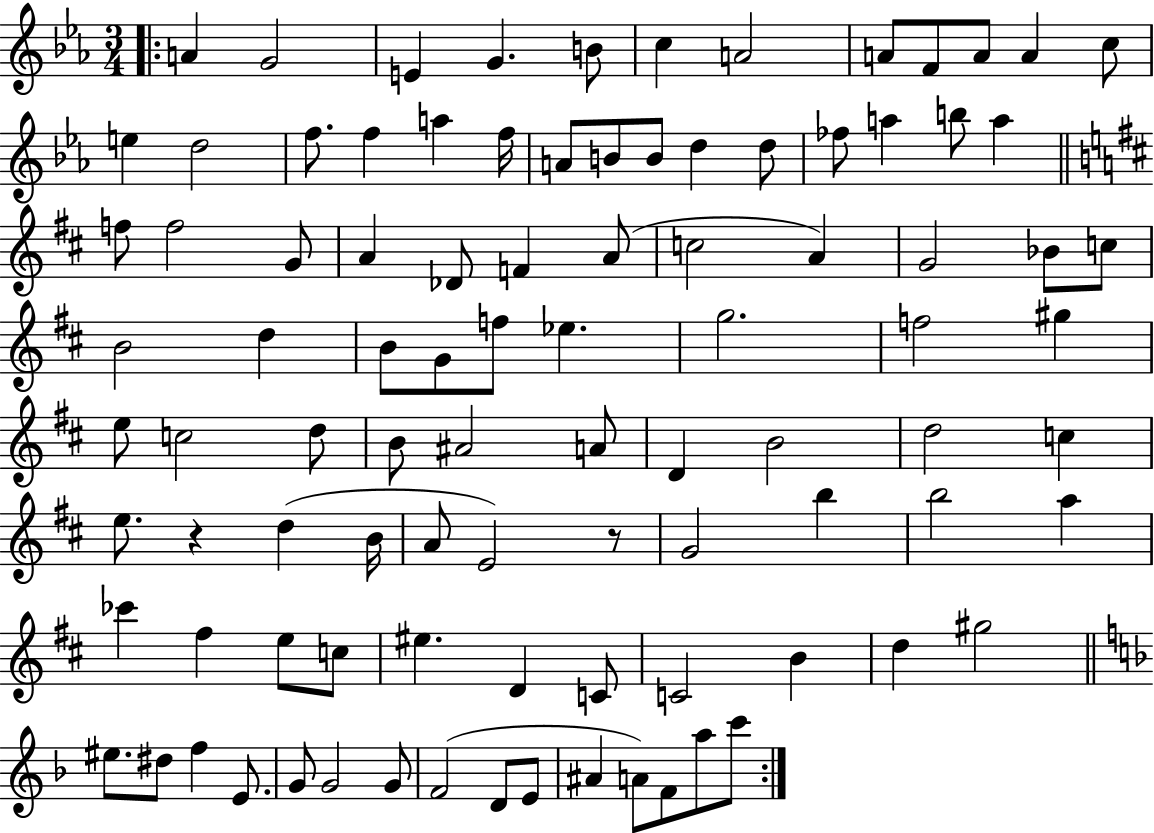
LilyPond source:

{
  \clef treble
  \numericTimeSignature
  \time 3/4
  \key ees \major
  \repeat volta 2 { \bar ".|:" a'4 g'2 | e'4 g'4. b'8 | c''4 a'2 | a'8 f'8 a'8 a'4 c''8 | \break e''4 d''2 | f''8. f''4 a''4 f''16 | a'8 b'8 b'8 d''4 d''8 | fes''8 a''4 b''8 a''4 | \break \bar "||" \break \key b \minor f''8 f''2 g'8 | a'4 des'8 f'4 a'8( | c''2 a'4) | g'2 bes'8 c''8 | \break b'2 d''4 | b'8 g'8 f''8 ees''4. | g''2. | f''2 gis''4 | \break e''8 c''2 d''8 | b'8 ais'2 a'8 | d'4 b'2 | d''2 c''4 | \break e''8. r4 d''4( b'16 | a'8 e'2) r8 | g'2 b''4 | b''2 a''4 | \break ces'''4 fis''4 e''8 c''8 | eis''4. d'4 c'8 | c'2 b'4 | d''4 gis''2 | \break \bar "||" \break \key d \minor eis''8. dis''8 f''4 e'8. | g'8 g'2 g'8 | f'2( d'8 e'8 | ais'4 a'8) f'8 a''8 c'''8 | \break }
}